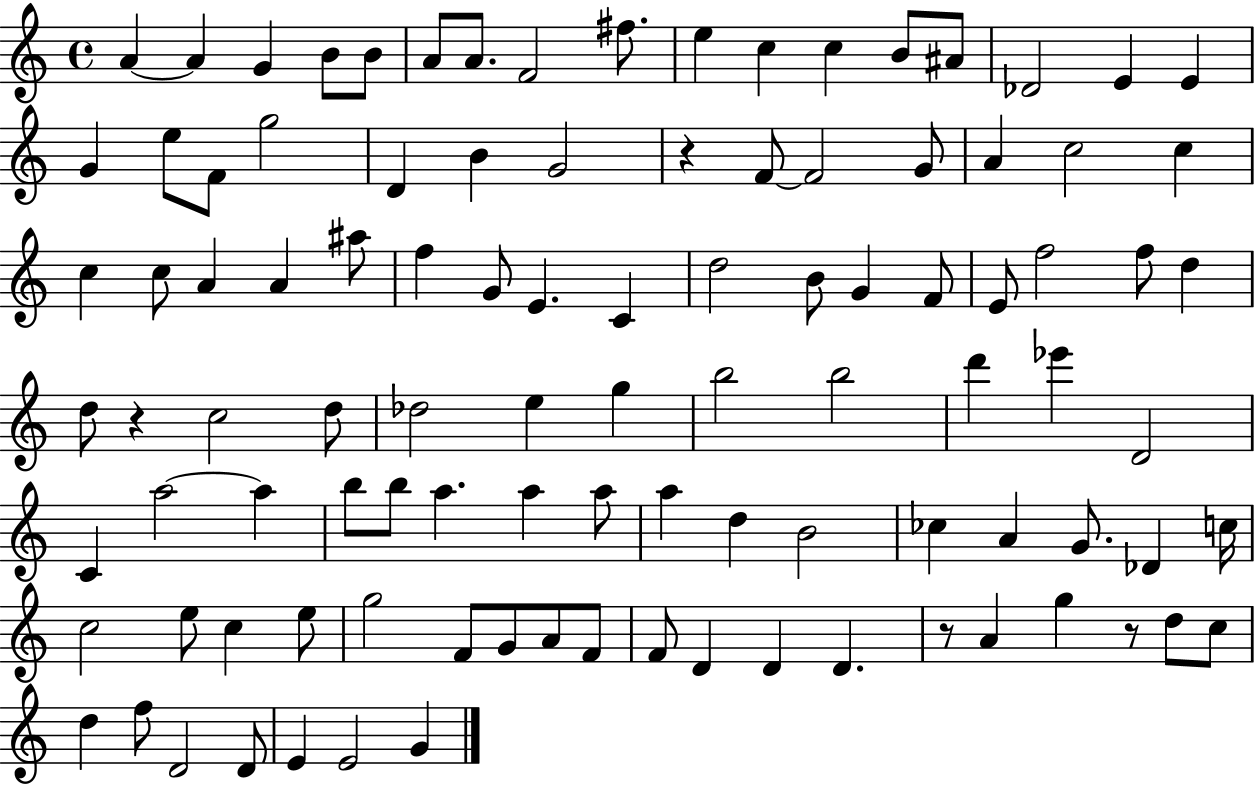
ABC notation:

X:1
T:
M:C
L:1/8
K:C
A2- A2 G2 B B | A A3/2 F4 ^f3/2 | e2 c2 c2 B ^A | _D4 E2 E2 |
G2 e F g4 | D2 B2 G4 | z2 F- F4 G | A2 c4 c2 |
c2 c A2 A2 ^a | f2 G E3 C2 | d4 B G2 F | E f4 f d2 |
d z2 c4 d | _d4 e2 g2 | b4 b4 | d'2 _e'2 D4 |
C2 a4- a2 | b b a3 a2 a | a2 d2 B4 | _c2 A2 G3/2 _D2 =c/2 |
c4 e c2 e | g4 F G A F | F D2 D2 D3 | z A2 g2 z d c |
d2 f D4 D | E2 E4 G2 |]